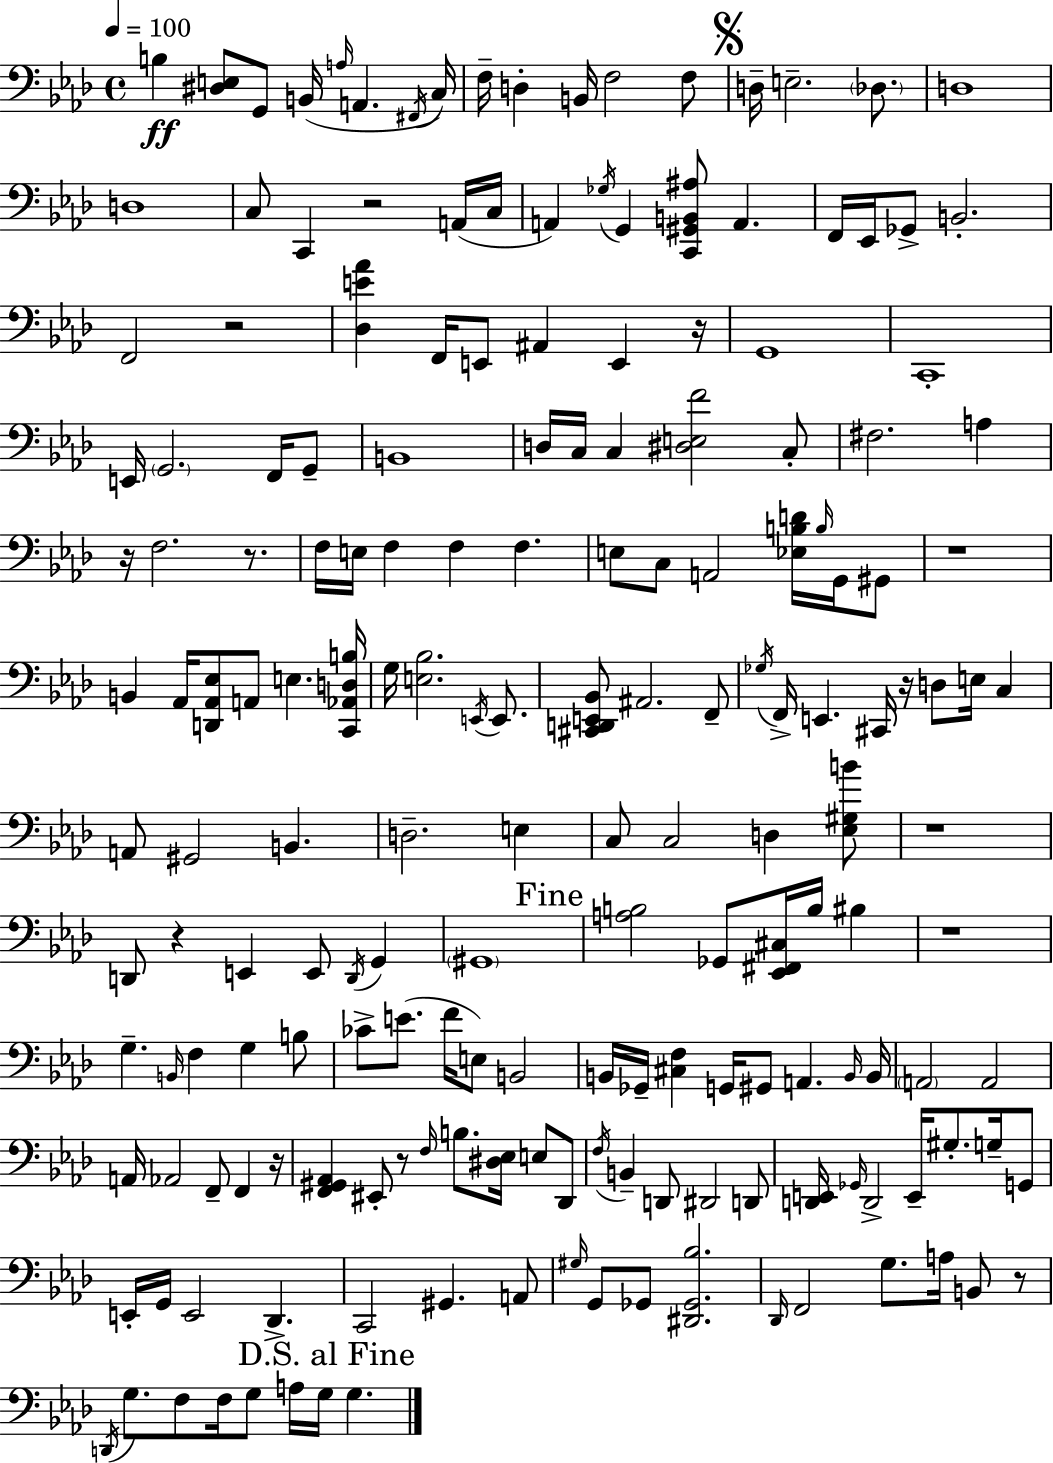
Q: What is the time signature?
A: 4/4